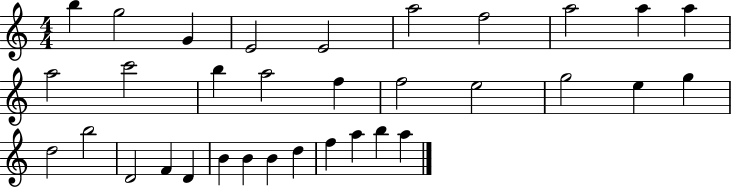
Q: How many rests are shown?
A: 0